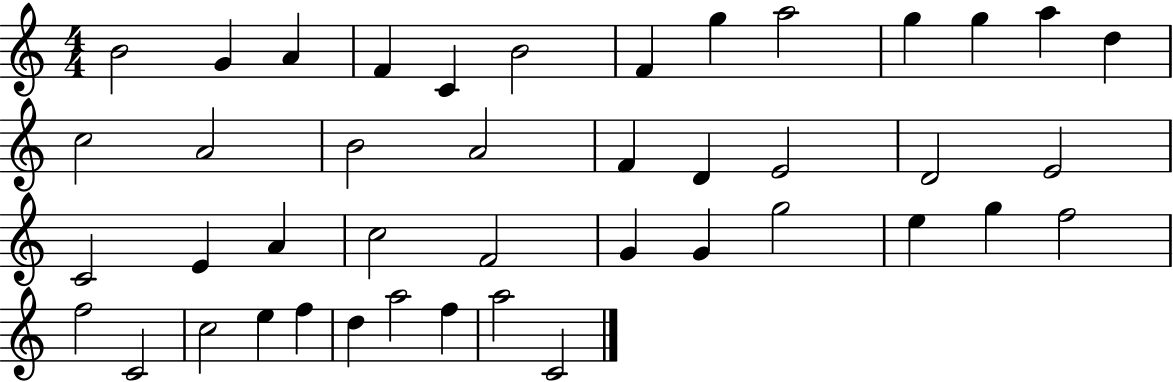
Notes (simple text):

B4/h G4/q A4/q F4/q C4/q B4/h F4/q G5/q A5/h G5/q G5/q A5/q D5/q C5/h A4/h B4/h A4/h F4/q D4/q E4/h D4/h E4/h C4/h E4/q A4/q C5/h F4/h G4/q G4/q G5/h E5/q G5/q F5/h F5/h C4/h C5/h E5/q F5/q D5/q A5/h F5/q A5/h C4/h